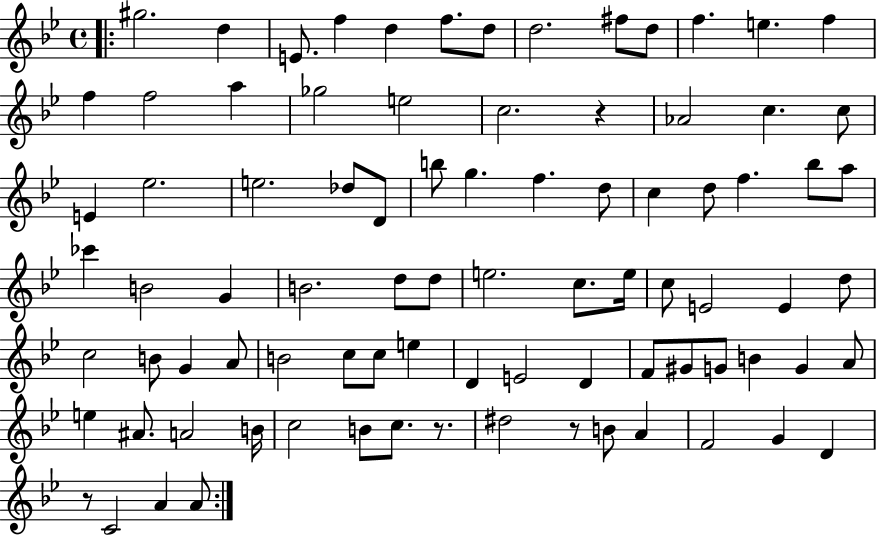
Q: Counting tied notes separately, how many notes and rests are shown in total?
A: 86